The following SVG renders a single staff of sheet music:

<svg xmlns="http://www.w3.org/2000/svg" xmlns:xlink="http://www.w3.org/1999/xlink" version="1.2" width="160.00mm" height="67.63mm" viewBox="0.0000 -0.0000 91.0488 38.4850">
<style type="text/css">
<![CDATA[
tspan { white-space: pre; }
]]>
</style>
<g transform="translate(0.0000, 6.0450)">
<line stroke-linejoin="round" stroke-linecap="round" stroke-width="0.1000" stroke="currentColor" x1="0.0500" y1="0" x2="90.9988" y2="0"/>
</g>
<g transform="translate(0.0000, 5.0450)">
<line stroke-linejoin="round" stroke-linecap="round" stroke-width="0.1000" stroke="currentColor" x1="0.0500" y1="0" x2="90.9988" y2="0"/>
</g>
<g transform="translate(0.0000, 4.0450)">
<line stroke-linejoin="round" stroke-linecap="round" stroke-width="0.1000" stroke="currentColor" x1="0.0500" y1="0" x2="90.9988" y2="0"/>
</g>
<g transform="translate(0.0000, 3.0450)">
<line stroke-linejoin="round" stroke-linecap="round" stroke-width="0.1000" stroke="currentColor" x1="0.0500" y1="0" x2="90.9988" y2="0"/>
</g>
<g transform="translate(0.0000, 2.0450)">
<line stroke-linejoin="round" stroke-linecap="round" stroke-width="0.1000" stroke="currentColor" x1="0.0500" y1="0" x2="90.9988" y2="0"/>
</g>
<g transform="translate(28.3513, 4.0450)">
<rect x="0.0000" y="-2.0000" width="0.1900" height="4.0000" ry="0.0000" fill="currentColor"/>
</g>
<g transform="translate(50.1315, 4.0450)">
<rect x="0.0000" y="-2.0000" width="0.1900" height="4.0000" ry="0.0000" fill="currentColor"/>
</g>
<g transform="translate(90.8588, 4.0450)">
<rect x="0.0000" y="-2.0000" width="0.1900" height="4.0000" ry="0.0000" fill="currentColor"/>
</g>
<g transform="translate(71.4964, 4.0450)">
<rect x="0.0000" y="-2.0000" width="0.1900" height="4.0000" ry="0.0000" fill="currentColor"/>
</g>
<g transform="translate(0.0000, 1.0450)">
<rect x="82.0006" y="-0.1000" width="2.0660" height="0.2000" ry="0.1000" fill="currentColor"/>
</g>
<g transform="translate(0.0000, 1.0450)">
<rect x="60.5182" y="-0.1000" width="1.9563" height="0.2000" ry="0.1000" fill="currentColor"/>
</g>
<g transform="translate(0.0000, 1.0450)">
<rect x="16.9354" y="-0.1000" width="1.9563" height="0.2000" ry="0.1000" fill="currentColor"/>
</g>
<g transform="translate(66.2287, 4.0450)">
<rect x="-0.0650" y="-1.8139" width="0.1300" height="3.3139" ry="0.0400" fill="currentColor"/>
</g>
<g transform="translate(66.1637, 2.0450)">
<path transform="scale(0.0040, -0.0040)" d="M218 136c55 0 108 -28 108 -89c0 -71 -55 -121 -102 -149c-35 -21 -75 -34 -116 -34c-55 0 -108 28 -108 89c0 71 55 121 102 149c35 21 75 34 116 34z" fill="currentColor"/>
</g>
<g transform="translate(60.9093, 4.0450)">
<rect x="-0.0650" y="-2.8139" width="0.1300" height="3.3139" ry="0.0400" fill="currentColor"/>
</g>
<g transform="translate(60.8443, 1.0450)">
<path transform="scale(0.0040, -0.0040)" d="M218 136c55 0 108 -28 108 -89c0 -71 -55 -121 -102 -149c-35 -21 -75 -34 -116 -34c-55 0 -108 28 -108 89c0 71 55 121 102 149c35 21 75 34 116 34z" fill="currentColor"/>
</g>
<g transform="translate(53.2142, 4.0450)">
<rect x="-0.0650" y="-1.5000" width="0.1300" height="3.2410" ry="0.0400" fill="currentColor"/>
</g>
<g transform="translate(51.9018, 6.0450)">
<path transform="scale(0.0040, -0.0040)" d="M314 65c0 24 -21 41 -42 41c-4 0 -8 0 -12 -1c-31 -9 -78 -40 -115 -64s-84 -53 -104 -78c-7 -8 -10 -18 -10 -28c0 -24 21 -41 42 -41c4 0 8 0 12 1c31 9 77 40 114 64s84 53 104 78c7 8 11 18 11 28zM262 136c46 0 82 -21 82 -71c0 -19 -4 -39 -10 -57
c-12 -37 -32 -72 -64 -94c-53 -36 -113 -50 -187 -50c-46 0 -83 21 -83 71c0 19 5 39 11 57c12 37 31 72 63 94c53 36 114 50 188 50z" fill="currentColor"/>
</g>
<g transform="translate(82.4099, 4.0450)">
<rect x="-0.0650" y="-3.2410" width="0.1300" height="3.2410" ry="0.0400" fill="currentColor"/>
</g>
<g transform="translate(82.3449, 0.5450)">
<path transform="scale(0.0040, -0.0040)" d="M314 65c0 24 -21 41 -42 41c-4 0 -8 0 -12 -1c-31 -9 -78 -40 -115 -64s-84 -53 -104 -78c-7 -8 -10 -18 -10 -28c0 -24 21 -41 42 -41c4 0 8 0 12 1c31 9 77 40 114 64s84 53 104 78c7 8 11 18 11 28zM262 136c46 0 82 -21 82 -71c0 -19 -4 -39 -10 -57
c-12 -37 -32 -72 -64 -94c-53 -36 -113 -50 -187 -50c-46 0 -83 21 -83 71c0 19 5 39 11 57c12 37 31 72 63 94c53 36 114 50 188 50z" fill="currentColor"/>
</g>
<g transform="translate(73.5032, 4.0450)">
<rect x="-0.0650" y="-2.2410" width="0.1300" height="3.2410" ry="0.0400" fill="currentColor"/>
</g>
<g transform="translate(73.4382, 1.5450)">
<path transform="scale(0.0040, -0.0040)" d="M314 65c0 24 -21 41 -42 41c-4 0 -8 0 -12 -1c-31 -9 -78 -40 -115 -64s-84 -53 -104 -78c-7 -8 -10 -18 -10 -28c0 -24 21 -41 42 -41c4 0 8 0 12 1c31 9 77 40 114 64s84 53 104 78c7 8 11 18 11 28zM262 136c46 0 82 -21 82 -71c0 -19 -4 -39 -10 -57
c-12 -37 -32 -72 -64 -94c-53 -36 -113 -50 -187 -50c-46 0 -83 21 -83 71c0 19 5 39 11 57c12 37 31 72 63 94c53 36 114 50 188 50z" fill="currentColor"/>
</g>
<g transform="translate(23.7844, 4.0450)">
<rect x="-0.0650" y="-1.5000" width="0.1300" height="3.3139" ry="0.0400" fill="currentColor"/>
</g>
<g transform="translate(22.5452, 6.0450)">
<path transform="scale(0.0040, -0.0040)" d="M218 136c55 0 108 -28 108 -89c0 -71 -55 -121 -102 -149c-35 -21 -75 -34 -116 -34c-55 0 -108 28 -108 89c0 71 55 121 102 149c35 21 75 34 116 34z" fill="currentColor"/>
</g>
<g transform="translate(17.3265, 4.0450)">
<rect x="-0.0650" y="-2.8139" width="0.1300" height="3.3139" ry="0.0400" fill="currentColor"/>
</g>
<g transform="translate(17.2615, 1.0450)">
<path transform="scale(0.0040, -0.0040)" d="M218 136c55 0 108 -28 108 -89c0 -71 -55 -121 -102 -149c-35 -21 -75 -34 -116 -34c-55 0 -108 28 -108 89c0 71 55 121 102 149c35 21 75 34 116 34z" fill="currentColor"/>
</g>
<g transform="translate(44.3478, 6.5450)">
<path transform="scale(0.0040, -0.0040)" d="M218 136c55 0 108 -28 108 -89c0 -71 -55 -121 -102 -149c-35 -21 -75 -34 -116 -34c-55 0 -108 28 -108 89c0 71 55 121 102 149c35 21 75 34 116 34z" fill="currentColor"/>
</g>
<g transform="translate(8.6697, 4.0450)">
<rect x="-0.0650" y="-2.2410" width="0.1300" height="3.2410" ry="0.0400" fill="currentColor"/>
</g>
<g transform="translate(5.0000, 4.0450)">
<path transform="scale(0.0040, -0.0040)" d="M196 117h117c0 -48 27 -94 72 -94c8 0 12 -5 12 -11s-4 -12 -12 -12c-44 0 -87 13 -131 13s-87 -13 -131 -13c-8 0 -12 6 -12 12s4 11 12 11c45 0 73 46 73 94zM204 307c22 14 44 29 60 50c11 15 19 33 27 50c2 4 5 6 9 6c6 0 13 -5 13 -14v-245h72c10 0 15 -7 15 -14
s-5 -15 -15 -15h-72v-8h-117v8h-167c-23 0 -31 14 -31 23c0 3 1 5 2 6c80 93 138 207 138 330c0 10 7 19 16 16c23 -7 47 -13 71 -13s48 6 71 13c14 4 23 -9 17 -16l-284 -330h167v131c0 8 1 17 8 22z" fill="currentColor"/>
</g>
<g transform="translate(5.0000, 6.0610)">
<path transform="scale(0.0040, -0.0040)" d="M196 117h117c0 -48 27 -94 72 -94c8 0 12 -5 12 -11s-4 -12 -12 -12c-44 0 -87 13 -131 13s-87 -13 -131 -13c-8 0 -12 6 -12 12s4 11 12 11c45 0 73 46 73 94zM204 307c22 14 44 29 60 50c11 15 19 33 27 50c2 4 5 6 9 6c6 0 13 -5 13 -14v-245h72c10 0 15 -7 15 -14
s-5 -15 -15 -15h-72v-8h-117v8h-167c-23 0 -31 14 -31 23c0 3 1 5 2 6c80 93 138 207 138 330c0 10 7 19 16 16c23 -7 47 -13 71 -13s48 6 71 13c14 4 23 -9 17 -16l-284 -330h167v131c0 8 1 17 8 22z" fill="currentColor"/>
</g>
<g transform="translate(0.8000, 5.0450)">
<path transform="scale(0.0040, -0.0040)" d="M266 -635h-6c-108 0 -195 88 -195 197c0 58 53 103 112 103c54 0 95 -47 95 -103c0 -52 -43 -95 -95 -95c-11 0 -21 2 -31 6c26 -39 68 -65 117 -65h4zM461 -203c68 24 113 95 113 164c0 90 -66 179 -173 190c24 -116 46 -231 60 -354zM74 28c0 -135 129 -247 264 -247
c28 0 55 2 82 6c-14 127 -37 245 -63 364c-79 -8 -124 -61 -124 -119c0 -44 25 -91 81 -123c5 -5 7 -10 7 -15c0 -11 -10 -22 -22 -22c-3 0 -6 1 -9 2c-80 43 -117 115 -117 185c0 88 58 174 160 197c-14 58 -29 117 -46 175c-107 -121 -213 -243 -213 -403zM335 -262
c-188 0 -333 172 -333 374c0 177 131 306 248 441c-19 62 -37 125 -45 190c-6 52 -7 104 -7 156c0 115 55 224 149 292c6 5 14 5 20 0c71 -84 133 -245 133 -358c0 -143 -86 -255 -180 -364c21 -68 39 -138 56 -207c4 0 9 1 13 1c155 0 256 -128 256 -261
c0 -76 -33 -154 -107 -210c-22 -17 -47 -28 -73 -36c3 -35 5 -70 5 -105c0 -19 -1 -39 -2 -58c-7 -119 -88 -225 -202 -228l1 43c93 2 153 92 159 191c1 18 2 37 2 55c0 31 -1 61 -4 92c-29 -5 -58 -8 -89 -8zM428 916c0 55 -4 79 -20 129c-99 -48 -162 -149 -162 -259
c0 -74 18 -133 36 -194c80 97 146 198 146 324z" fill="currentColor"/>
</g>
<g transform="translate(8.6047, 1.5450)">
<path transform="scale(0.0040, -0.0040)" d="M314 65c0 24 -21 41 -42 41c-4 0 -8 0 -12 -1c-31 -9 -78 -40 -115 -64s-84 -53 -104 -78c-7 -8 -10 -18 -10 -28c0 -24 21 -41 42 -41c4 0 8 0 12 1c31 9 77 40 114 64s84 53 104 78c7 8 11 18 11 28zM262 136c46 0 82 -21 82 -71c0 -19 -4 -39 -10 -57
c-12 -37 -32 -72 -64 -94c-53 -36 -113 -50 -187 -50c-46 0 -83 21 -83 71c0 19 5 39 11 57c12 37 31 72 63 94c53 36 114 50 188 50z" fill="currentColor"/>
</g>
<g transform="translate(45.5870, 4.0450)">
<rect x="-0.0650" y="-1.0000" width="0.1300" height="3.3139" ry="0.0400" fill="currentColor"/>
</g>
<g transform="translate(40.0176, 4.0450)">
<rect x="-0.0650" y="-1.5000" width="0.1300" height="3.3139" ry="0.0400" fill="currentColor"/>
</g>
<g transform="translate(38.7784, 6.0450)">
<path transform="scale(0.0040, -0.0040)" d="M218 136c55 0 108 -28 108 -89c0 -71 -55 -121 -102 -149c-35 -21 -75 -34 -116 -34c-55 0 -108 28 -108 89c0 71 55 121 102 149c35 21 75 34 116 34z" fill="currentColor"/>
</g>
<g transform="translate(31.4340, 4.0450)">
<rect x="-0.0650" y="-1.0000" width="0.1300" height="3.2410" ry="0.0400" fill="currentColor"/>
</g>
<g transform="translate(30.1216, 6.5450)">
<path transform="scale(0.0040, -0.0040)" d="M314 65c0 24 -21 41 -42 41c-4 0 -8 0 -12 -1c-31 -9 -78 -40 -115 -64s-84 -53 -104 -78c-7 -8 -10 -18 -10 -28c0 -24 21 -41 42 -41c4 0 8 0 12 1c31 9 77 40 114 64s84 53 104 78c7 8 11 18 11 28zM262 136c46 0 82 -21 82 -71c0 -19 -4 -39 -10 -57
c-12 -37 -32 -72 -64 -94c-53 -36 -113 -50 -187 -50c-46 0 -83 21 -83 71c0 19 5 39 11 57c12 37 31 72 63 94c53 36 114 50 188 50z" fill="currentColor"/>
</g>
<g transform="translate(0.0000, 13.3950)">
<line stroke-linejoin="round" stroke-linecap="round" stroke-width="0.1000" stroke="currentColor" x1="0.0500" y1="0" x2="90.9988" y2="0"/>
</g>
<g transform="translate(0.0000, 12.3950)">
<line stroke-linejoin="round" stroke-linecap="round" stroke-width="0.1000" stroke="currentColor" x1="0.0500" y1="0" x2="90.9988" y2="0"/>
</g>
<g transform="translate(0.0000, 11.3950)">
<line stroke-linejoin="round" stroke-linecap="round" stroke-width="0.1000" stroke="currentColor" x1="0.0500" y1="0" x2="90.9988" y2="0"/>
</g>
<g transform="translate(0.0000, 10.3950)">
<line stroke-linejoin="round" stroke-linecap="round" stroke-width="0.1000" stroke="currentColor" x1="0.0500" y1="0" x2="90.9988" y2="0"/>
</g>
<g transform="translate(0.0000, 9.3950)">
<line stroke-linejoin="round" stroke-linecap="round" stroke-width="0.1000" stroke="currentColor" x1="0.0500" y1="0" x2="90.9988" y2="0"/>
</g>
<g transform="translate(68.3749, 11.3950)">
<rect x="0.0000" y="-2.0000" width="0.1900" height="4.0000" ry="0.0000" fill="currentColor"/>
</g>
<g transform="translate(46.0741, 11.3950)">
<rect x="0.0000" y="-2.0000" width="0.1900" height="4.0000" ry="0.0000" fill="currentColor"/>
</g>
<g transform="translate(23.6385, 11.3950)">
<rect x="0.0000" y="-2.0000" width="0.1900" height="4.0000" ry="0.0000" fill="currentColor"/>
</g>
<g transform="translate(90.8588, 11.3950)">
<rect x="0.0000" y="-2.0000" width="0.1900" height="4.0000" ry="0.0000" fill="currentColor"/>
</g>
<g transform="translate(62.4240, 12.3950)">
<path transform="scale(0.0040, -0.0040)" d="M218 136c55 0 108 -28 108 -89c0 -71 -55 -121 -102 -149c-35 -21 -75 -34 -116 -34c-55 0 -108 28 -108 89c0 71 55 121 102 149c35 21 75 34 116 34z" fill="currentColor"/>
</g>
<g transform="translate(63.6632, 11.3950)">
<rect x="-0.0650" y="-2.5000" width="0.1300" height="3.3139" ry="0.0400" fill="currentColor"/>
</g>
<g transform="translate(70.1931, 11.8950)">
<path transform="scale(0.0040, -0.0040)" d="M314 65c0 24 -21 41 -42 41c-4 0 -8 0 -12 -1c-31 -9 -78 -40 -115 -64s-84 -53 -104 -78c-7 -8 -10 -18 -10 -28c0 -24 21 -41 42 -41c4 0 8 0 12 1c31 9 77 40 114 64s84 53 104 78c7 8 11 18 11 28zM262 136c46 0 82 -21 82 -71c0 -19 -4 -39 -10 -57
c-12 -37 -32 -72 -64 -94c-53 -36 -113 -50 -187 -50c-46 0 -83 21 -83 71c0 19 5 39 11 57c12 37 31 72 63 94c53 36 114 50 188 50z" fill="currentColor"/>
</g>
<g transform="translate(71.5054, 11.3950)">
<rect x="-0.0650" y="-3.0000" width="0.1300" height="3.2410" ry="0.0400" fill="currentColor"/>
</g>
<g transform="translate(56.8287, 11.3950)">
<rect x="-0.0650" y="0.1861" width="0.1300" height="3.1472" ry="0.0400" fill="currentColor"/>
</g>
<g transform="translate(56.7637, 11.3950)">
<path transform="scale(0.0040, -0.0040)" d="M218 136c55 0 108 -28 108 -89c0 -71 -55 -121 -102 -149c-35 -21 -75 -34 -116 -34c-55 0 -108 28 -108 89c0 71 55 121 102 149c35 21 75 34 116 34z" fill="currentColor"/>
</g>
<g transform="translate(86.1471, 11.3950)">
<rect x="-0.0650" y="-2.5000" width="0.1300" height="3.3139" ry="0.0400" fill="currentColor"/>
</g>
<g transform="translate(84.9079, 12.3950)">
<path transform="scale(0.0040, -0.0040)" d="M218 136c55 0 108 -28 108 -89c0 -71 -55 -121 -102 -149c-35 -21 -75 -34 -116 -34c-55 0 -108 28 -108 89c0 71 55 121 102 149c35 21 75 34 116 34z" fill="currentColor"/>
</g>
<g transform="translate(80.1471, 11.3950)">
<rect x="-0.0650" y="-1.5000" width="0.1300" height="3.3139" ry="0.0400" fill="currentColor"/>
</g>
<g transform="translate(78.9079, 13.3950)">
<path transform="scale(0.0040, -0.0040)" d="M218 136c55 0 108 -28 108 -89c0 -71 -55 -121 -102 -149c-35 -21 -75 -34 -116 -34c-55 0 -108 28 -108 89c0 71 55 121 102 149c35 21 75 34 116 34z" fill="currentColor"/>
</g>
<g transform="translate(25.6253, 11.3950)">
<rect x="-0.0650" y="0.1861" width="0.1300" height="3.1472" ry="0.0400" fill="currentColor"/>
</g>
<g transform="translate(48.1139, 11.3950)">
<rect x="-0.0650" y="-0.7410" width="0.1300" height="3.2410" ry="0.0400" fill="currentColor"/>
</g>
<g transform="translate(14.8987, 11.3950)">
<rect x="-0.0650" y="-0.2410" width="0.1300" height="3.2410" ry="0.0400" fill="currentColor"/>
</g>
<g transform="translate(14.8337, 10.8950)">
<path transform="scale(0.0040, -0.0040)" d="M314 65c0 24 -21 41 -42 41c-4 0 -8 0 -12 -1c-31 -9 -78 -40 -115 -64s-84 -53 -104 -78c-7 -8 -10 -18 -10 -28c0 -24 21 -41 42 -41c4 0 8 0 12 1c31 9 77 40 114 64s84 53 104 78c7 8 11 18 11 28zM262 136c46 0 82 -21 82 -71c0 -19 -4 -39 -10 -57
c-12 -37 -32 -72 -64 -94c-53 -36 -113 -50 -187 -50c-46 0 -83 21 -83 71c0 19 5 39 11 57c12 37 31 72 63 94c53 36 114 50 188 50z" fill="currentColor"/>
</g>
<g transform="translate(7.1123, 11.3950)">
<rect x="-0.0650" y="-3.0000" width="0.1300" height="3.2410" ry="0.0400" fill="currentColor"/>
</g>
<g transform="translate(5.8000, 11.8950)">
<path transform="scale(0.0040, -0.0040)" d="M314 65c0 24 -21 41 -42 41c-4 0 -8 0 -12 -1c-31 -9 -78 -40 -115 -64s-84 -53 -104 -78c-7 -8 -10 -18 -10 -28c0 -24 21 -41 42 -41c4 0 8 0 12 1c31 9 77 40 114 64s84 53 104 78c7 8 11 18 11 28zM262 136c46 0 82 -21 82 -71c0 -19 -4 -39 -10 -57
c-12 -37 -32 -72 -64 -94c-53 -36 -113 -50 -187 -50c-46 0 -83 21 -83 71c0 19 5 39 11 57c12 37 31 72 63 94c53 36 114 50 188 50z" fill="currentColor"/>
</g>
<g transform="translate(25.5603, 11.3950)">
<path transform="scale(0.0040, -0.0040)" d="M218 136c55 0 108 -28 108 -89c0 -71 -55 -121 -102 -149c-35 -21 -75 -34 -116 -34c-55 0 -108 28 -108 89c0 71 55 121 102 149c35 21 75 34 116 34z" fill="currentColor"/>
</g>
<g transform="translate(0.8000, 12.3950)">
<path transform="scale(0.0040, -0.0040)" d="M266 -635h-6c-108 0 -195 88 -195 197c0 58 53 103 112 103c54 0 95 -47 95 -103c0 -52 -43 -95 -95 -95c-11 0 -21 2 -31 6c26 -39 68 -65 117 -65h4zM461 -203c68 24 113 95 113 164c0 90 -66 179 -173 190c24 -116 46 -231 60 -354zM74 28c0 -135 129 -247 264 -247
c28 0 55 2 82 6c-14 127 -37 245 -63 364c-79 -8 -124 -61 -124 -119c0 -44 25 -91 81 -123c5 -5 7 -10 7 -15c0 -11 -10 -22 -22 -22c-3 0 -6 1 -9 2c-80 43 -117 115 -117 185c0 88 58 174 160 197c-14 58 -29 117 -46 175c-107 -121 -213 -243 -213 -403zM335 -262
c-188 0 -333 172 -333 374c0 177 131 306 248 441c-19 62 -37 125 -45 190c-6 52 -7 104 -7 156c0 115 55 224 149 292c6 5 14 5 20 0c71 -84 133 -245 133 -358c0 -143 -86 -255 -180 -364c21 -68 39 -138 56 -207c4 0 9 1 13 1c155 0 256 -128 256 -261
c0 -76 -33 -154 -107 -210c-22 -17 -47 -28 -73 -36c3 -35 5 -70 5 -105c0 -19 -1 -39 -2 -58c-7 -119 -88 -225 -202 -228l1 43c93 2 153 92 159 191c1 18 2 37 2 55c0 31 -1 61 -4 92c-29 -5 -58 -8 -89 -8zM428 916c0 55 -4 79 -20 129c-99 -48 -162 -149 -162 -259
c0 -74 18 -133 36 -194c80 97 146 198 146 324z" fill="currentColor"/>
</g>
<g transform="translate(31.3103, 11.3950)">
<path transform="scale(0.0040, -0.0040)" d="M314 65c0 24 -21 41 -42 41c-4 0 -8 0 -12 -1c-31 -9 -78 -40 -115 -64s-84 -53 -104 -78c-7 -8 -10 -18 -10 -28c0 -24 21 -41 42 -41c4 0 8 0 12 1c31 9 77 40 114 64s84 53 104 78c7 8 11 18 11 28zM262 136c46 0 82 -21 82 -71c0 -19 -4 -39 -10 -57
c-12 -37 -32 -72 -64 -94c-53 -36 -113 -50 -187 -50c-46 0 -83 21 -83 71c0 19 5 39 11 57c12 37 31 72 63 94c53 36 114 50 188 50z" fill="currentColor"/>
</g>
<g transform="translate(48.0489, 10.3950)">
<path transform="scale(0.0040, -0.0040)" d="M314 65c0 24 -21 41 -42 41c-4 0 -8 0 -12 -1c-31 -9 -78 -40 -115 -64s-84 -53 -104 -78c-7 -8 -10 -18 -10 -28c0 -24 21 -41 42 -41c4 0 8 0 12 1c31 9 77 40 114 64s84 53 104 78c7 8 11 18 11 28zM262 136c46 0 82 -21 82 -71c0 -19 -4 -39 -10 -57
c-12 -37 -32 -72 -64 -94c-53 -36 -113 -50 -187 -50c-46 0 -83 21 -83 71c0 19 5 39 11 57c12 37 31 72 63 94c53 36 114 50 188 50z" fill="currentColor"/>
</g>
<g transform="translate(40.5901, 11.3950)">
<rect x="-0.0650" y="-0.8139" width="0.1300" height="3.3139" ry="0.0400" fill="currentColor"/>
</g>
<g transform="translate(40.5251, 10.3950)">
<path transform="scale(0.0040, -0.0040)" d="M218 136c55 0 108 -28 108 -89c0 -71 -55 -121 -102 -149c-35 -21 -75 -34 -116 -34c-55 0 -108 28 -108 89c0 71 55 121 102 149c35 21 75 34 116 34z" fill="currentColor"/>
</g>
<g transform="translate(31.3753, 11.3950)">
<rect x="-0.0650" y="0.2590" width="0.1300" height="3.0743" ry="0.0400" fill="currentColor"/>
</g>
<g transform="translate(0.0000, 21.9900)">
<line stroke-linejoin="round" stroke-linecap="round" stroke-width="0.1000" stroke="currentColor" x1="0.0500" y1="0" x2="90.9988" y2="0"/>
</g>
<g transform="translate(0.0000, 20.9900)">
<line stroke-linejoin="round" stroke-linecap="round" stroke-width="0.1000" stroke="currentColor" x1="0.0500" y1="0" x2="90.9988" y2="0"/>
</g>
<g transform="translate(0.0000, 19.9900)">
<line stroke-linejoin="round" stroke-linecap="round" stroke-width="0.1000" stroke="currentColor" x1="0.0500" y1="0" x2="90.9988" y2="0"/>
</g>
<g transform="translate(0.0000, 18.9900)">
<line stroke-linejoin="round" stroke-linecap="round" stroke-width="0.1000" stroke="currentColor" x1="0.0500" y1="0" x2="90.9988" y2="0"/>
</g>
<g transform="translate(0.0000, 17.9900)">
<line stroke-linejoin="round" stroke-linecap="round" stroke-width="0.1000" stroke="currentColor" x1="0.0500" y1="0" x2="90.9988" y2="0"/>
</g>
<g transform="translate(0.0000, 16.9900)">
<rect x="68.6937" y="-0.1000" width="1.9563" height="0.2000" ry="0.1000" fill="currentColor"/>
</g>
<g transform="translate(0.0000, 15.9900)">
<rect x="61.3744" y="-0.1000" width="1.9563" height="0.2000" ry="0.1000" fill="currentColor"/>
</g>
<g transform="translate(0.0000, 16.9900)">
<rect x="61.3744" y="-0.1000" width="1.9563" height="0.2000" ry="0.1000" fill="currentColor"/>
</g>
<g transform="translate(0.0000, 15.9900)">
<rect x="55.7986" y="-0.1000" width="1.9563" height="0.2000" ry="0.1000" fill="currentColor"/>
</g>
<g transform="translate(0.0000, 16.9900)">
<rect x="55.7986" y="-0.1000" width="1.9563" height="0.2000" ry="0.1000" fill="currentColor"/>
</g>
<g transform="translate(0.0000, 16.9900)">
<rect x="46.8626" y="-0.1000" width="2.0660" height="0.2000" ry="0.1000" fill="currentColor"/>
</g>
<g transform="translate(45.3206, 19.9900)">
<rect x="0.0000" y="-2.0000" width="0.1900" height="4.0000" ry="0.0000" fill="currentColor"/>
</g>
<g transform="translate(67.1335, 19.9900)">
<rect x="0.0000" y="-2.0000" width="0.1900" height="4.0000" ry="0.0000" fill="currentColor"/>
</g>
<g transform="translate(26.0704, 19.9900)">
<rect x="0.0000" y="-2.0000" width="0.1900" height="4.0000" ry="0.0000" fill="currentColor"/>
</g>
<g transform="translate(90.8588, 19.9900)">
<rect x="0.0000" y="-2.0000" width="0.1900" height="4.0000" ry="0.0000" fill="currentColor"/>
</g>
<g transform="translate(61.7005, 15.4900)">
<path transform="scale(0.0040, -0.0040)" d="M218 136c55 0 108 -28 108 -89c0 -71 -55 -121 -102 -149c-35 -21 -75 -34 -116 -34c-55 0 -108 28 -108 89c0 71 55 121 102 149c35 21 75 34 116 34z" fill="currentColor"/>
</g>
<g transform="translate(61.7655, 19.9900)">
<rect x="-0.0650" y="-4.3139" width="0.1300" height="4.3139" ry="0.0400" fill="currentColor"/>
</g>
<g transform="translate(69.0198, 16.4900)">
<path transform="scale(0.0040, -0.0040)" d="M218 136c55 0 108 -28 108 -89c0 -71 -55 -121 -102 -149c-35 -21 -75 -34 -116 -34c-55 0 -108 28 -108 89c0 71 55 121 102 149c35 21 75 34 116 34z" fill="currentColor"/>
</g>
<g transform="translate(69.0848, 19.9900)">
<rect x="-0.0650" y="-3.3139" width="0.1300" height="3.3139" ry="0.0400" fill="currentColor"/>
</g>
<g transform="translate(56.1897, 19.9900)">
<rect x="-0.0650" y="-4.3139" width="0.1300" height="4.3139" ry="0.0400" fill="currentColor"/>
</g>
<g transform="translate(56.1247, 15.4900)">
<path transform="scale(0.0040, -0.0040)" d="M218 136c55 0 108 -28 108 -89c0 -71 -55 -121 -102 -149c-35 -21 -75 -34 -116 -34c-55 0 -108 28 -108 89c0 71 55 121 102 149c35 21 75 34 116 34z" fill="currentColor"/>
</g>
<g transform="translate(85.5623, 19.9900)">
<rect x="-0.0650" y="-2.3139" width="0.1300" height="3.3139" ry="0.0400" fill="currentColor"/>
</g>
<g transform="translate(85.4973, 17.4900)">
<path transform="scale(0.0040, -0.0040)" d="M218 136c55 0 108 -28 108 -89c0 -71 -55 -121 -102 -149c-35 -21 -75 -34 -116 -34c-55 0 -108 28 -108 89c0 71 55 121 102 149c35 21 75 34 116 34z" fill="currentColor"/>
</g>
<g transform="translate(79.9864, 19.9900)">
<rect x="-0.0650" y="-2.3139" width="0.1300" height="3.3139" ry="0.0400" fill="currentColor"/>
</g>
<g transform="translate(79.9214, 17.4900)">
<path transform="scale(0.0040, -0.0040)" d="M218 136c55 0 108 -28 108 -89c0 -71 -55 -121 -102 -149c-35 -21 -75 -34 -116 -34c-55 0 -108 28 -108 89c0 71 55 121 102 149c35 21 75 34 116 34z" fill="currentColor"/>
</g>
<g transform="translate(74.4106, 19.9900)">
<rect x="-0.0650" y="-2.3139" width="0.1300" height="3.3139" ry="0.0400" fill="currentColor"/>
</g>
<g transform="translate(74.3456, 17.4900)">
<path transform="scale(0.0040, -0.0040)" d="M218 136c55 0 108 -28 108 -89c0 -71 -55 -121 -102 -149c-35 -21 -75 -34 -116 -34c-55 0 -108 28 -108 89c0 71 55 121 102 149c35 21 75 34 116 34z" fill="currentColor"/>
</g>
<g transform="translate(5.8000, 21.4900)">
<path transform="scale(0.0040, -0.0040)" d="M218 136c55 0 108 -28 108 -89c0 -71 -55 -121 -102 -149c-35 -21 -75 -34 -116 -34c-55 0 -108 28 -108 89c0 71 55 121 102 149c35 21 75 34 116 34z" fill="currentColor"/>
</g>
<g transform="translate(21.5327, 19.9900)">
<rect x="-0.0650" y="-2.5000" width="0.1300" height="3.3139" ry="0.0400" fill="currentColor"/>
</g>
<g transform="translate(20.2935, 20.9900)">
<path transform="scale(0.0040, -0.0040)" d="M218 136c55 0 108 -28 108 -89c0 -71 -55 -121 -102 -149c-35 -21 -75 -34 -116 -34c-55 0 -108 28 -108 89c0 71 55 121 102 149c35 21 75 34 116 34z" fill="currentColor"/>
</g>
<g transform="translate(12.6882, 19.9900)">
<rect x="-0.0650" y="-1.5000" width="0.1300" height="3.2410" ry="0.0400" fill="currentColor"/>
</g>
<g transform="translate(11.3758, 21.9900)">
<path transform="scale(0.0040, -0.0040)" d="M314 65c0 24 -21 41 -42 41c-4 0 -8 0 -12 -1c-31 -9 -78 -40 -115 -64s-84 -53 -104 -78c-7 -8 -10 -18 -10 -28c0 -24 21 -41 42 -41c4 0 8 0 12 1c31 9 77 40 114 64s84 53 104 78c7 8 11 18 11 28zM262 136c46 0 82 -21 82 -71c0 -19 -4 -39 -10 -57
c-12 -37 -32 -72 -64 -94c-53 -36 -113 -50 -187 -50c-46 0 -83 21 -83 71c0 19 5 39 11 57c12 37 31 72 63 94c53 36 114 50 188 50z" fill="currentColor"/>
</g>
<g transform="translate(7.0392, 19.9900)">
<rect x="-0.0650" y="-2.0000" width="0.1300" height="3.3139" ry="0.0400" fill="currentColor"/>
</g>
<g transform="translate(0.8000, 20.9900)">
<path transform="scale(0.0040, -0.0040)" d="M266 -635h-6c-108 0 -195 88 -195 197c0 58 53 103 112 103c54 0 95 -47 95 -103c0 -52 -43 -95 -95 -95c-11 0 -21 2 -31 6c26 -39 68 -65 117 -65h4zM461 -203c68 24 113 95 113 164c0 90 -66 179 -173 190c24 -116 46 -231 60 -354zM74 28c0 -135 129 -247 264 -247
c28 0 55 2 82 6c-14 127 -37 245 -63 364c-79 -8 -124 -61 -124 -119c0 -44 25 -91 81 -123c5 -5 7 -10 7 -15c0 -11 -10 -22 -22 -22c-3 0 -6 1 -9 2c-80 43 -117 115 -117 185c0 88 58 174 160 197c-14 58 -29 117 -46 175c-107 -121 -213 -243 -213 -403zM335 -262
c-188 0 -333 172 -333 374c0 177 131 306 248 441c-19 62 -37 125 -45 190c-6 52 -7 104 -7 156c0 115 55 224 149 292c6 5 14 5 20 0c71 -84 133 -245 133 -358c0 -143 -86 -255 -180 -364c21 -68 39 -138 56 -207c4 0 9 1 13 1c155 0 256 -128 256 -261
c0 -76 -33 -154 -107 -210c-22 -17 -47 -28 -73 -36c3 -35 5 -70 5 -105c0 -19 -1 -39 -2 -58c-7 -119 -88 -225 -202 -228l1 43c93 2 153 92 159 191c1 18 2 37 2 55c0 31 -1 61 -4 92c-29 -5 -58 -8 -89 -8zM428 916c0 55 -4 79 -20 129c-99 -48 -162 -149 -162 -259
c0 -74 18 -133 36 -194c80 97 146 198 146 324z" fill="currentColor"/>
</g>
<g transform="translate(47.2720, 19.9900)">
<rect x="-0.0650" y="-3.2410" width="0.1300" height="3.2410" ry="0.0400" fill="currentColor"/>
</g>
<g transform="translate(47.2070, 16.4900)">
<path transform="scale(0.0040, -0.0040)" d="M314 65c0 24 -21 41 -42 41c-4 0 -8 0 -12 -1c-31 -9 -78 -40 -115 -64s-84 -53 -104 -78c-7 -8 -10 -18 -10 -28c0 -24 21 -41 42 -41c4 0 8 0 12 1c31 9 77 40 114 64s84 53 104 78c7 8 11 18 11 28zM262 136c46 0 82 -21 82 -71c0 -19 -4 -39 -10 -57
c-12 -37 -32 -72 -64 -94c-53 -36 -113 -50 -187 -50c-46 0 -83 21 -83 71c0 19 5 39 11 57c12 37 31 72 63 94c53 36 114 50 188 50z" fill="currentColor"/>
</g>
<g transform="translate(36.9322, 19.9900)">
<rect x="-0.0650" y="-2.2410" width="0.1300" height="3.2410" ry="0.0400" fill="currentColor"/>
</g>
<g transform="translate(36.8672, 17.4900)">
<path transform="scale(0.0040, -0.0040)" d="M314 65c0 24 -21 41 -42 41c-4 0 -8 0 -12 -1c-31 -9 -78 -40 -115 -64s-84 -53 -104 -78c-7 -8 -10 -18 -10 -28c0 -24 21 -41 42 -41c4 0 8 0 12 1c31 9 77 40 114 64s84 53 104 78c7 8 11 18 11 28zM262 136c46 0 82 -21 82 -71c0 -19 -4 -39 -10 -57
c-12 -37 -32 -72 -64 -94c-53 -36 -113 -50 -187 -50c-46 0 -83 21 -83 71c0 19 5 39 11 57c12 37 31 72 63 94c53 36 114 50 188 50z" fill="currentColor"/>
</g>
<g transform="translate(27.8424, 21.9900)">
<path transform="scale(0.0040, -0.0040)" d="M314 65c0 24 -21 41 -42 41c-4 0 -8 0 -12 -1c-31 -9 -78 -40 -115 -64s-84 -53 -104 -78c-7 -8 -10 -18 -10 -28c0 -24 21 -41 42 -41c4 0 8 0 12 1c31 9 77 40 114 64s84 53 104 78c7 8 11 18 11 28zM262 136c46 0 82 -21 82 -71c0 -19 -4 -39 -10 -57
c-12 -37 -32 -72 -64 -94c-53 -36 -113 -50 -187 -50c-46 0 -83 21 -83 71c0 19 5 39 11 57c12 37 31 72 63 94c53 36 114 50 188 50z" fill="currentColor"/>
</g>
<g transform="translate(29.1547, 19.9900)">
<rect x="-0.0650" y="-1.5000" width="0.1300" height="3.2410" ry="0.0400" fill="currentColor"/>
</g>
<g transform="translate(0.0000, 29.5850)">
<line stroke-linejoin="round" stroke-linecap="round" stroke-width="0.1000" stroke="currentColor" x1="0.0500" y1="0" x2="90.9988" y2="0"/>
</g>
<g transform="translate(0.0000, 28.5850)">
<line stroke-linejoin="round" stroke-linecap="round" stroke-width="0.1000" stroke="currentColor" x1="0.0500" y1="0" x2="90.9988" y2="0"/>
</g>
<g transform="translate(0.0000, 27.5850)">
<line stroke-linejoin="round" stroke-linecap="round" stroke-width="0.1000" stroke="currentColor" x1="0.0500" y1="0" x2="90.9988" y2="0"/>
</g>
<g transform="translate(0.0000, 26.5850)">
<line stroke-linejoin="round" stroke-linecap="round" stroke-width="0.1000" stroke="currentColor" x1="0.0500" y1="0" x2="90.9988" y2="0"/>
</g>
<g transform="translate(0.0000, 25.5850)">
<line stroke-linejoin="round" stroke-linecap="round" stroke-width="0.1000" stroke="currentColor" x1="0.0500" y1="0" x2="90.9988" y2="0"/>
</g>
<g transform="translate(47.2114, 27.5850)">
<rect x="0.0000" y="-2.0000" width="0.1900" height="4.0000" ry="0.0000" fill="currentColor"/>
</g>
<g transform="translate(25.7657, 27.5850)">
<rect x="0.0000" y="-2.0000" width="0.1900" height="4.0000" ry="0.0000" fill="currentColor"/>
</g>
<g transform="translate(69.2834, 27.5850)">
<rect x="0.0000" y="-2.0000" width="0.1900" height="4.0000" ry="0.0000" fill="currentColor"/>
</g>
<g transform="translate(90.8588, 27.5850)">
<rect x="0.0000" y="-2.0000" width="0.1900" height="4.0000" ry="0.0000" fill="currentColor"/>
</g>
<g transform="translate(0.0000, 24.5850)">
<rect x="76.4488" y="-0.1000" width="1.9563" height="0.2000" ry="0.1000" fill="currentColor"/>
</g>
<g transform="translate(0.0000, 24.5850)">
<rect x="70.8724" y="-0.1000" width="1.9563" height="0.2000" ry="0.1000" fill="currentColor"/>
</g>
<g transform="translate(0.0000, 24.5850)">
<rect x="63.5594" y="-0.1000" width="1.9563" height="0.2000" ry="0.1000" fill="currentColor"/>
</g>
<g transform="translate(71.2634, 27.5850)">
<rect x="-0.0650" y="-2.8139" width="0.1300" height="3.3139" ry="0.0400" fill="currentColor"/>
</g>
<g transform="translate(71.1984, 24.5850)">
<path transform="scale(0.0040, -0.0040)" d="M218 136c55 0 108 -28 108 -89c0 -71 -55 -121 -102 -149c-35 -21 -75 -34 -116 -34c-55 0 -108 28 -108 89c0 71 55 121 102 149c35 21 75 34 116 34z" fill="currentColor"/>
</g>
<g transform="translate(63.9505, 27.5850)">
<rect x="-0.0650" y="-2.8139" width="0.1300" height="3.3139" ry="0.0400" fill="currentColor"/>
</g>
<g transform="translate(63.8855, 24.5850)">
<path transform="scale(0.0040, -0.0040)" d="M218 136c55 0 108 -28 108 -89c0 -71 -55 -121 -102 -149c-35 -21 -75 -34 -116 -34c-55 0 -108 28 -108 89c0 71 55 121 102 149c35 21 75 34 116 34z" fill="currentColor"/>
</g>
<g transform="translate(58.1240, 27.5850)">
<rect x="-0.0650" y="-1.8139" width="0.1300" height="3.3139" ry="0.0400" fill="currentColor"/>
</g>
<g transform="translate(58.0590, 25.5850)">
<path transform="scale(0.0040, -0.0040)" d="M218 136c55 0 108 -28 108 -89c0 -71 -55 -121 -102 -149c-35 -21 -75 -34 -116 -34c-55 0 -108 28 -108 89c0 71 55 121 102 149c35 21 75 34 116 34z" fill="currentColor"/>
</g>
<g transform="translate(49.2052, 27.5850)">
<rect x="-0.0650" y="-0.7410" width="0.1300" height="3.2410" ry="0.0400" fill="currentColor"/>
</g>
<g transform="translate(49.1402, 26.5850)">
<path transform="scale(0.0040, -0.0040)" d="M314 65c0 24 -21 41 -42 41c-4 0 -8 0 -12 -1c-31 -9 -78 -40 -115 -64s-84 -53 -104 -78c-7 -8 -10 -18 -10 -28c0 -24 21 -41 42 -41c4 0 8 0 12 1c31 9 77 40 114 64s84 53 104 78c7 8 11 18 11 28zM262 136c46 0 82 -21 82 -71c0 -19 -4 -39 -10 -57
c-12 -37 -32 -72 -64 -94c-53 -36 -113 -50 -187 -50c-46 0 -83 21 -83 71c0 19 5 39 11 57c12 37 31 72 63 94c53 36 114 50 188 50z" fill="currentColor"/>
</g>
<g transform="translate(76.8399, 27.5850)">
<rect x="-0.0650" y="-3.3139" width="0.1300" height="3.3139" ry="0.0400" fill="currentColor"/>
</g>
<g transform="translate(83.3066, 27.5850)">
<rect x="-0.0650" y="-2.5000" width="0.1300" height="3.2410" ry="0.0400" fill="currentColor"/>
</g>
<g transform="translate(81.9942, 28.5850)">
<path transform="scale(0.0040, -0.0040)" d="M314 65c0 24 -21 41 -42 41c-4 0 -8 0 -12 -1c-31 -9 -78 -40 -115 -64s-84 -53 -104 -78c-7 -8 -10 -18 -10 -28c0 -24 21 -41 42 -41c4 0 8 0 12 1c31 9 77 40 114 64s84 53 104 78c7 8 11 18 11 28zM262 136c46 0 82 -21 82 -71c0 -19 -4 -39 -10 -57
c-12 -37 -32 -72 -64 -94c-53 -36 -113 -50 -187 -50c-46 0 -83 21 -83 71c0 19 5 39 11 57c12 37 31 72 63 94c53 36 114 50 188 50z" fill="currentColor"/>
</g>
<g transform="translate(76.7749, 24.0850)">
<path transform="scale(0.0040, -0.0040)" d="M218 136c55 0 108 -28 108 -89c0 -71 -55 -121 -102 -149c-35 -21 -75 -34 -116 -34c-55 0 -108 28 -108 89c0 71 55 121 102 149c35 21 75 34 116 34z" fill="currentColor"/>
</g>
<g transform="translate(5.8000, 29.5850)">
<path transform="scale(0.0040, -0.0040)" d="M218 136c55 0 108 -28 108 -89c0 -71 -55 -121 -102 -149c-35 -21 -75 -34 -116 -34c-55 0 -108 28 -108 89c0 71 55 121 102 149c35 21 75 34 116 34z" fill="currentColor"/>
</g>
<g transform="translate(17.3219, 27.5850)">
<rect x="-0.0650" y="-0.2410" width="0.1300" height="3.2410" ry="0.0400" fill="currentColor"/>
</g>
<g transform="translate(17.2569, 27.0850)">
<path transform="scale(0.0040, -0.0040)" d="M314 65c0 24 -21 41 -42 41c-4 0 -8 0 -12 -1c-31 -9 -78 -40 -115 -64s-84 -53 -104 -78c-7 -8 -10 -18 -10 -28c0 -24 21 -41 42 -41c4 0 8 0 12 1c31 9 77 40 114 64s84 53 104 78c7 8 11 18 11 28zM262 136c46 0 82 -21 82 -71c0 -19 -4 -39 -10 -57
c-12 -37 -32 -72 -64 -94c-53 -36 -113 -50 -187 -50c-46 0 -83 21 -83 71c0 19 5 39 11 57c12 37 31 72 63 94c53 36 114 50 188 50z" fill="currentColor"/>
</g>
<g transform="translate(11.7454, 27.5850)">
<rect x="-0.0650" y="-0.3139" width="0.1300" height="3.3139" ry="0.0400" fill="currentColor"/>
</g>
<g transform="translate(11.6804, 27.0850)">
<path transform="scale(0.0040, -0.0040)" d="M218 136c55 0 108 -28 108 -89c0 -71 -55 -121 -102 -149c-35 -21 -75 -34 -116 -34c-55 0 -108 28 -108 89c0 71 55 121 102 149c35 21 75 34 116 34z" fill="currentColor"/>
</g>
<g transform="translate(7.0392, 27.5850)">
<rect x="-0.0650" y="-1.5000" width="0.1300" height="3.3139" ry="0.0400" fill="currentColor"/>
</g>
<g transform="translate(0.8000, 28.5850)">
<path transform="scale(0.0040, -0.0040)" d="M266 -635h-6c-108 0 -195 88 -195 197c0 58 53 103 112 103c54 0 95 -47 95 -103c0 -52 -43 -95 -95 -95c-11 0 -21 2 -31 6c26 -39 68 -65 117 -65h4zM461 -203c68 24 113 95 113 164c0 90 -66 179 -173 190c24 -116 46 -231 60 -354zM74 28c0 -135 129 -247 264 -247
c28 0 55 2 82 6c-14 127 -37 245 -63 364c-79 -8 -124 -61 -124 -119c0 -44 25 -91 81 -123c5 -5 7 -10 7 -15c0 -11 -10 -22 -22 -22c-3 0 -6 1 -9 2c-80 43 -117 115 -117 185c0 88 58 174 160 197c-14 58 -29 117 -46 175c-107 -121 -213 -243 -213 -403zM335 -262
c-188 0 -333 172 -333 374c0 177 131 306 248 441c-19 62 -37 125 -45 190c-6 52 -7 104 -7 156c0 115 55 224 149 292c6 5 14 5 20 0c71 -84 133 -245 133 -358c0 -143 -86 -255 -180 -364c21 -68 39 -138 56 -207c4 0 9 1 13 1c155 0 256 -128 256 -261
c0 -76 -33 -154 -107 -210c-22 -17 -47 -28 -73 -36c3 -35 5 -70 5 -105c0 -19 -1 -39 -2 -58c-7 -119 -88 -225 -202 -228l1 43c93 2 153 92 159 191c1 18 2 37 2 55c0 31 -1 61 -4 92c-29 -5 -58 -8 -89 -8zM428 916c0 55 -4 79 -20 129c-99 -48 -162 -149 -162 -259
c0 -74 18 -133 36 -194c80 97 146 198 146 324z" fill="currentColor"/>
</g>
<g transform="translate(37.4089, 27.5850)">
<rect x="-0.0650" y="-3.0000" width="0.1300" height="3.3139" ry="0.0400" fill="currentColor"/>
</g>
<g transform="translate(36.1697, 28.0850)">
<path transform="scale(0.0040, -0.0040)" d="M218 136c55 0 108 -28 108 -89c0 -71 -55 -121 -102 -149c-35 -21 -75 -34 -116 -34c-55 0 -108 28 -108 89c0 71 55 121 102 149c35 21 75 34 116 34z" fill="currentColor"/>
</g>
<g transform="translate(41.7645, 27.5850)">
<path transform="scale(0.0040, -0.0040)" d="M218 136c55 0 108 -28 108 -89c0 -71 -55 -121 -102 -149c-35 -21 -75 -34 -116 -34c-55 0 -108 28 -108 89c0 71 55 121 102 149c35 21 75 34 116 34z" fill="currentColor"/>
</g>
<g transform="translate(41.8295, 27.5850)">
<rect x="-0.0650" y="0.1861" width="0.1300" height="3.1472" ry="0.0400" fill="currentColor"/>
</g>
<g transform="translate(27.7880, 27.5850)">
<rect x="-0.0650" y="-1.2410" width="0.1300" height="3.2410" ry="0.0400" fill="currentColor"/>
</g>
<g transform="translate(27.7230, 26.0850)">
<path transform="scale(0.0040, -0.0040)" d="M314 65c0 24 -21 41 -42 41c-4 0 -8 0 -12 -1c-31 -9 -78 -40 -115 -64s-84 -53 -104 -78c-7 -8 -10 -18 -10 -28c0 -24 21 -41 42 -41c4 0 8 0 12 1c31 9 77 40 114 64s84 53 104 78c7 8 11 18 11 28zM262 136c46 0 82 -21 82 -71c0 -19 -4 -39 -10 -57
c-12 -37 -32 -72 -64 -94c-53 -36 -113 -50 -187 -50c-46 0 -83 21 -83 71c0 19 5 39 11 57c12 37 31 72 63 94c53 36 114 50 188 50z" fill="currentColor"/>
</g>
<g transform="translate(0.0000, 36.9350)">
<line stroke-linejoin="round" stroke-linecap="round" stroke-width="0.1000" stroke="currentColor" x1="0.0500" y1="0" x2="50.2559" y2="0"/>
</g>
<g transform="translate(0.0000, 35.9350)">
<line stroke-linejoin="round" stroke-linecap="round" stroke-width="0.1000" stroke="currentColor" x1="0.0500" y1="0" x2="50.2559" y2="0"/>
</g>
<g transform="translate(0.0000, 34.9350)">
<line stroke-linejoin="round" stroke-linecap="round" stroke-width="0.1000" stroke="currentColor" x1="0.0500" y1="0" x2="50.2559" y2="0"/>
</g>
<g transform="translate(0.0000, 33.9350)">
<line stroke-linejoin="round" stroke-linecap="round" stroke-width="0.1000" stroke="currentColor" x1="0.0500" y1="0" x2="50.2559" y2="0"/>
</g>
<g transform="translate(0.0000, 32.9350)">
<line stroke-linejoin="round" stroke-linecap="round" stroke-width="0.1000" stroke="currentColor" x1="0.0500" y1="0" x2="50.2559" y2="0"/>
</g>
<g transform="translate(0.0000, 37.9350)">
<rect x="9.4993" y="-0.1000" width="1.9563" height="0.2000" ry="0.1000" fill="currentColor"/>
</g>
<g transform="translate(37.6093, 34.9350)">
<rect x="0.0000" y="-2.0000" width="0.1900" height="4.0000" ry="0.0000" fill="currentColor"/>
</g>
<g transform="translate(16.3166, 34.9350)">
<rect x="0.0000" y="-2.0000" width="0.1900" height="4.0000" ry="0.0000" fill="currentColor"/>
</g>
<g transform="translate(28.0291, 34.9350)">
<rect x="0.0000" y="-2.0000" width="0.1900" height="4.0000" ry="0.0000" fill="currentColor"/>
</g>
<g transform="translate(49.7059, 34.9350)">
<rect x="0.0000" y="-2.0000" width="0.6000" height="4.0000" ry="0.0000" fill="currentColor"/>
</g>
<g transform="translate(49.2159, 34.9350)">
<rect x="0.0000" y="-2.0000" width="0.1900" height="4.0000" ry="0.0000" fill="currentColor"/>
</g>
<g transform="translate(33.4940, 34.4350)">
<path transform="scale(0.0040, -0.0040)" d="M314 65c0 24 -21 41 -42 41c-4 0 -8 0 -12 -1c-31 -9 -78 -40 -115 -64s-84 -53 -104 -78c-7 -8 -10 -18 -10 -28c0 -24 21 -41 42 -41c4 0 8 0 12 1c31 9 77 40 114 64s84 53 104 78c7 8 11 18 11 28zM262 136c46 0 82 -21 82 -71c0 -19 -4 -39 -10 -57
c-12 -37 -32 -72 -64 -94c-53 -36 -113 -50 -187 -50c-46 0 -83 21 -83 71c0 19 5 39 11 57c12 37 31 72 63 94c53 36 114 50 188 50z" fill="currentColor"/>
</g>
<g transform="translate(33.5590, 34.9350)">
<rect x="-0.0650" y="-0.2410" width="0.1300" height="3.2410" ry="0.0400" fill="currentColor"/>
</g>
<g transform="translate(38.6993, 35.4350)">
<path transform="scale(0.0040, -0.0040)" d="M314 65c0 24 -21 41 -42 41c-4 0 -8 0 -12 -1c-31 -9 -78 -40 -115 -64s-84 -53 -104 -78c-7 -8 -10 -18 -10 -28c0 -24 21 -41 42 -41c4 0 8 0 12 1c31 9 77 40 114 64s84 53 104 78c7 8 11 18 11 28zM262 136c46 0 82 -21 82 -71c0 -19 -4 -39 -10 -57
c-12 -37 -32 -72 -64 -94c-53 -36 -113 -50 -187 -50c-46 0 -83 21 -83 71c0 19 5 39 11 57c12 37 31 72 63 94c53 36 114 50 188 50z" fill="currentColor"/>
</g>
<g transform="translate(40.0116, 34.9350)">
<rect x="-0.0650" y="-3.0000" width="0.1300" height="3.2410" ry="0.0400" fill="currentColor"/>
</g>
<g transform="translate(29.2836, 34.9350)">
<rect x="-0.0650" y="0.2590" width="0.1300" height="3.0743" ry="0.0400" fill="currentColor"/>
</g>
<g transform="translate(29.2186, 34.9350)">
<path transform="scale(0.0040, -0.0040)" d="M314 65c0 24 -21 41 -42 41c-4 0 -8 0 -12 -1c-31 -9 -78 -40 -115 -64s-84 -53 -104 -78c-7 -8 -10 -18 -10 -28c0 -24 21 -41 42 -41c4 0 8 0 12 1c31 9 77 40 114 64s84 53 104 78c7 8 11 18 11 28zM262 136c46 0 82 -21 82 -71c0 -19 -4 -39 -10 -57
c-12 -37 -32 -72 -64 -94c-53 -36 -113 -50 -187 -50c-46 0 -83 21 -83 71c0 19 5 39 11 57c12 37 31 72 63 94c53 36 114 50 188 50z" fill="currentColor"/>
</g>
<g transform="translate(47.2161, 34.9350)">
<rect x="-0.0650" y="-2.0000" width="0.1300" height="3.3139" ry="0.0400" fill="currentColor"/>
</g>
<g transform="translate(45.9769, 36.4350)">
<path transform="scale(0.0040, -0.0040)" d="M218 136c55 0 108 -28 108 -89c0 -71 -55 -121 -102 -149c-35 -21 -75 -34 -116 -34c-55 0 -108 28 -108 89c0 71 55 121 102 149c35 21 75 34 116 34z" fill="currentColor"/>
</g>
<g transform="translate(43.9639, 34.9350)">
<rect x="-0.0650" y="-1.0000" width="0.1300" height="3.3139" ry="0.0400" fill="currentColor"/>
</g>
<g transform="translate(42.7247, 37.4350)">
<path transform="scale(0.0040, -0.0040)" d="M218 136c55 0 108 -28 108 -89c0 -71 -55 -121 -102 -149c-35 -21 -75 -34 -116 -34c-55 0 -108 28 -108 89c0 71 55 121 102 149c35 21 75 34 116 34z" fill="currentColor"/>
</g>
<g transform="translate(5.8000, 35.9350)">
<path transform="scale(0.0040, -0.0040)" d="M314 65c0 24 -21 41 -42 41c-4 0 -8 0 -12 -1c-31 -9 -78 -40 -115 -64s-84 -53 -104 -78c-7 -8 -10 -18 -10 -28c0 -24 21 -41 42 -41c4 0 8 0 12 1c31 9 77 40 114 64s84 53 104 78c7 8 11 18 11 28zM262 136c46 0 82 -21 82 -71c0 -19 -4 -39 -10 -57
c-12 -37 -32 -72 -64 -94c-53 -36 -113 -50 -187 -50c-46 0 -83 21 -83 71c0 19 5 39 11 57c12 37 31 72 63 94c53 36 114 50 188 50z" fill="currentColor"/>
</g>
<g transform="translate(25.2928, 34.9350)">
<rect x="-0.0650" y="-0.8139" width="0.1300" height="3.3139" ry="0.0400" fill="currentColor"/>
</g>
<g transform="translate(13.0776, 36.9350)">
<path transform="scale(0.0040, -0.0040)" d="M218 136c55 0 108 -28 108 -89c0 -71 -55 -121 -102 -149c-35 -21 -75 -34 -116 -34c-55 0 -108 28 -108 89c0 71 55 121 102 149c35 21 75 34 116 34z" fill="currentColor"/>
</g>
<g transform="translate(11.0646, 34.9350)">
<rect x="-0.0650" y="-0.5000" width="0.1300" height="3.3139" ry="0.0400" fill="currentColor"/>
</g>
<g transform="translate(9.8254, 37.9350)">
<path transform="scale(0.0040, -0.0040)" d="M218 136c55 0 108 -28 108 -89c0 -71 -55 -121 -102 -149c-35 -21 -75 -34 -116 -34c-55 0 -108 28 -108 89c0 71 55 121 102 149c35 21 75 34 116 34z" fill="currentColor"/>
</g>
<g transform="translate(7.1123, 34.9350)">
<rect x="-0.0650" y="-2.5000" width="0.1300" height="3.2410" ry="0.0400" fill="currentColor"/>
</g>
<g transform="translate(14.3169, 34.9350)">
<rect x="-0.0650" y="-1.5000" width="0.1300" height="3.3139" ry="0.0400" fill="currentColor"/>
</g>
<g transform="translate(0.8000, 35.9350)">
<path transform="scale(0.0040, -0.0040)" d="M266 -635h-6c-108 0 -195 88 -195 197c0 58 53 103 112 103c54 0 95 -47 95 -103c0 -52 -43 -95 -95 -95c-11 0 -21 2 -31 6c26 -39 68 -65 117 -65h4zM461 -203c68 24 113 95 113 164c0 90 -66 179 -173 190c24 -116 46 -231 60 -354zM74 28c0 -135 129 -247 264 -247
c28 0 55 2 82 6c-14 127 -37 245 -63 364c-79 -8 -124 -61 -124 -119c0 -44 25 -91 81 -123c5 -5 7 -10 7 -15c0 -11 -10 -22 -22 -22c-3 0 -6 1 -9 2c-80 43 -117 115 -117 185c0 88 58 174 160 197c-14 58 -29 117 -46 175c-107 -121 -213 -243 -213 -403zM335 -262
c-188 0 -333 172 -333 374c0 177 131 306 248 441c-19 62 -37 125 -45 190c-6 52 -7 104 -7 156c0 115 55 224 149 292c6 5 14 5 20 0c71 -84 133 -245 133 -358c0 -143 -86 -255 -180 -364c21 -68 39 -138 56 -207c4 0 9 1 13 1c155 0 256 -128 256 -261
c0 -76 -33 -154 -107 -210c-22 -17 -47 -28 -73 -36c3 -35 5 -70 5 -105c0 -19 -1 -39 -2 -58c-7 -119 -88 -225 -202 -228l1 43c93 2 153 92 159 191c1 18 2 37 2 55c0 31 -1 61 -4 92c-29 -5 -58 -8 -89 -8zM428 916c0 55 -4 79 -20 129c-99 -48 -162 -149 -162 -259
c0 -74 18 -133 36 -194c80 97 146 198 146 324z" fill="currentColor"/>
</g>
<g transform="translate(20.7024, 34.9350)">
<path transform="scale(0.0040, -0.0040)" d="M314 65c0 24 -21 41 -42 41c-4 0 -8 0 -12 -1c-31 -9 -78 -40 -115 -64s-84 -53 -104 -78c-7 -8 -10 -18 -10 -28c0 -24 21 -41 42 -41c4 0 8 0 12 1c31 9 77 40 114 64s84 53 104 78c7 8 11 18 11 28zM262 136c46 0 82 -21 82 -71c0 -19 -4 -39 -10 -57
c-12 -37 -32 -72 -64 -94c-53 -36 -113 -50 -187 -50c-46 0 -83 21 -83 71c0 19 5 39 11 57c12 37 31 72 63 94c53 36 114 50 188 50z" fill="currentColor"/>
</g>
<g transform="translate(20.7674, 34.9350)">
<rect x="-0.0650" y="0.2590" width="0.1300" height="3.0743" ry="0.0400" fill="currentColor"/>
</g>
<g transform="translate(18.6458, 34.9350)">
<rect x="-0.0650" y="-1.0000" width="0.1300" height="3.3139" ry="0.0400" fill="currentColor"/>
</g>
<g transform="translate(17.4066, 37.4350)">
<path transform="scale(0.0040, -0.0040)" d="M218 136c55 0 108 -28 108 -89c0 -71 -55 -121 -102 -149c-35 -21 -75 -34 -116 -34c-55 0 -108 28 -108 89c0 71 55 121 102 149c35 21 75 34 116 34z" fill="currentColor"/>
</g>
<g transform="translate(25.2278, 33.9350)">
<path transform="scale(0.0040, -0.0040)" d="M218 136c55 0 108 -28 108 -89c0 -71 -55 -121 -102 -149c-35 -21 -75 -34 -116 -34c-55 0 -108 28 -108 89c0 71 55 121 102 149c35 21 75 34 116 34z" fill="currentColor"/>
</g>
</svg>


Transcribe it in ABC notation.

X:1
T:
M:4/4
L:1/8
K:C
g4 a2 E2 | D4 E2 D2 | E4 a2 f2 | g4 b4 |
A4 c4 | B2 B4 d2 | d4 B2 G2 | A4 E2 G2 |
F2 E4 G2 | E4 g4 | b4 d'2 d'2 | b2 g2 g2 g2 |
E2 c2 c4 | e4 A2 B2 | d4 f2 a2 | a2 b2 G4 |
G4 C2 E2 | D2 B4 d2 | B4 c4 | A4 D2 F2 |]